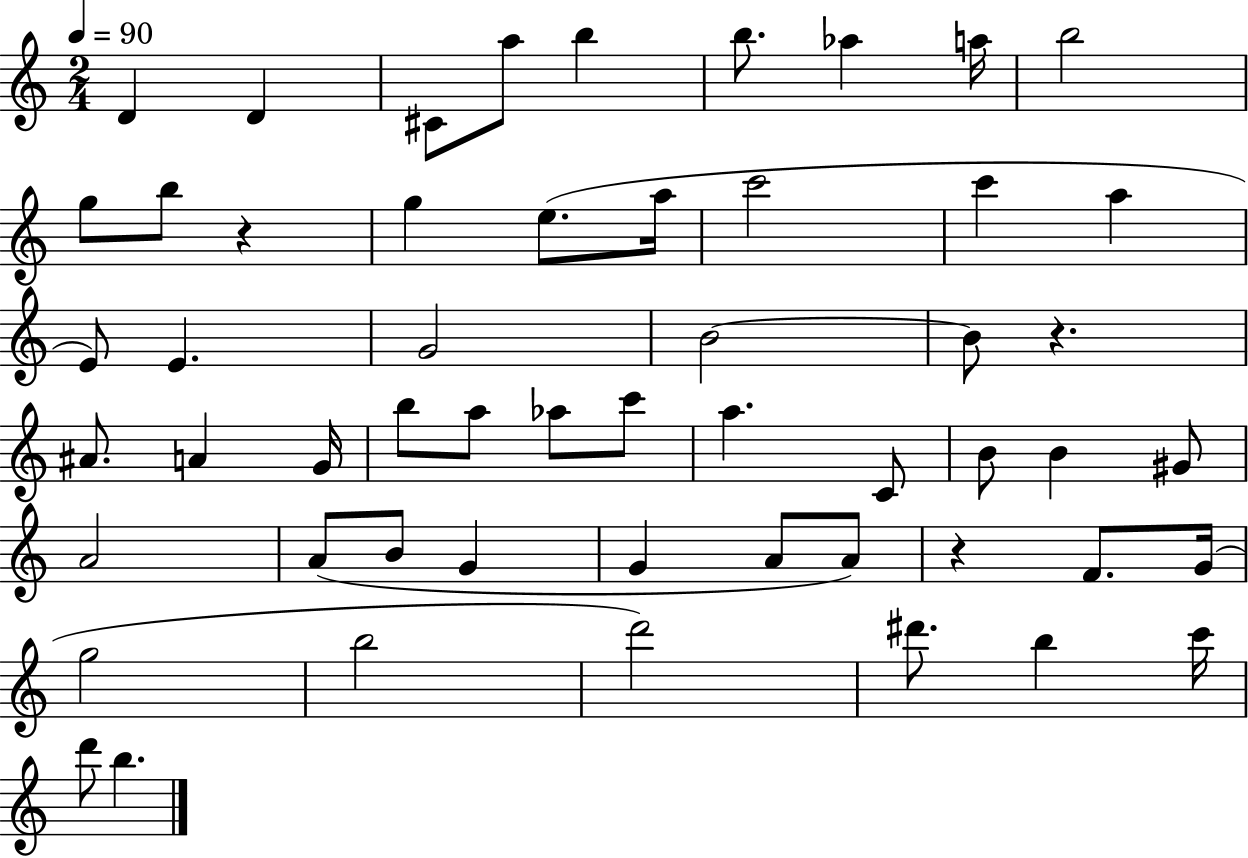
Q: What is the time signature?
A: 2/4